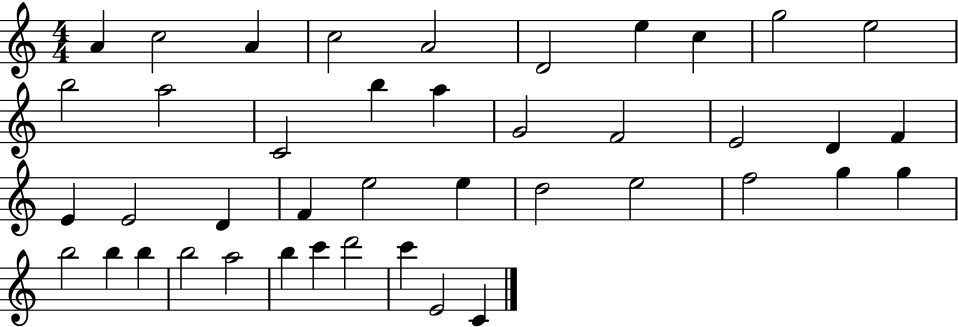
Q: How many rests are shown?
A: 0